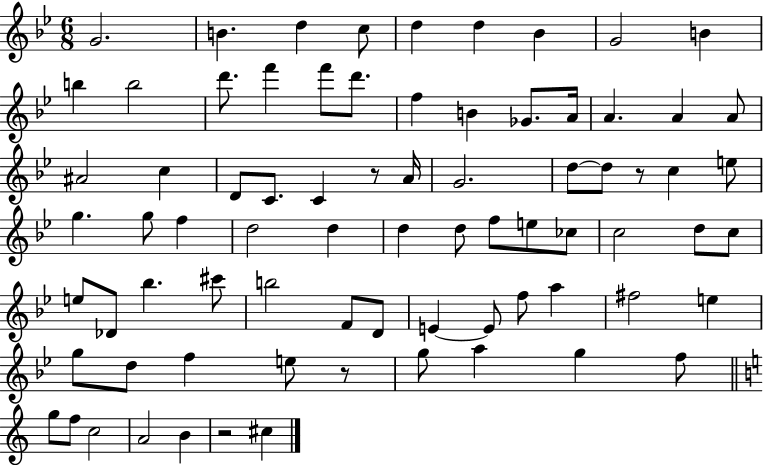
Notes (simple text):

G4/h. B4/q. D5/q C5/e D5/q D5/q Bb4/q G4/h B4/q B5/q B5/h D6/e. F6/q F6/e D6/e. F5/q B4/q Gb4/e. A4/s A4/q. A4/q A4/e A#4/h C5/q D4/e C4/e. C4/q R/e A4/s G4/h. D5/e D5/e R/e C5/q E5/e G5/q. G5/e F5/q D5/h D5/q D5/q D5/e F5/e E5/e Cb5/e C5/h D5/e C5/e E5/e Db4/e Bb5/q. C#6/e B5/h F4/e D4/e E4/q E4/e F5/e A5/q F#5/h E5/q G5/e D5/e F5/q E5/e R/e G5/e A5/q G5/q F5/e G5/e F5/e C5/h A4/h B4/q R/h C#5/q